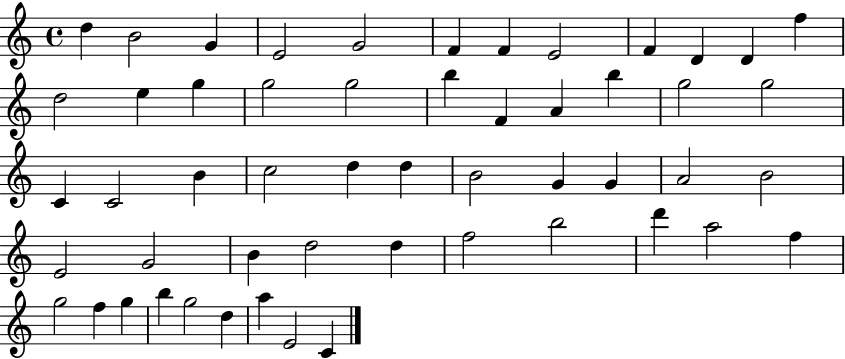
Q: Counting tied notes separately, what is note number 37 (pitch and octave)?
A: B4